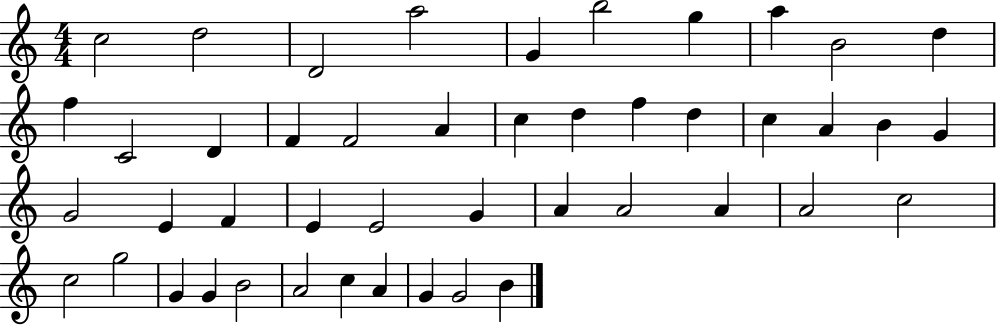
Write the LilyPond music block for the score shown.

{
  \clef treble
  \numericTimeSignature
  \time 4/4
  \key c \major
  c''2 d''2 | d'2 a''2 | g'4 b''2 g''4 | a''4 b'2 d''4 | \break f''4 c'2 d'4 | f'4 f'2 a'4 | c''4 d''4 f''4 d''4 | c''4 a'4 b'4 g'4 | \break g'2 e'4 f'4 | e'4 e'2 g'4 | a'4 a'2 a'4 | a'2 c''2 | \break c''2 g''2 | g'4 g'4 b'2 | a'2 c''4 a'4 | g'4 g'2 b'4 | \break \bar "|."
}